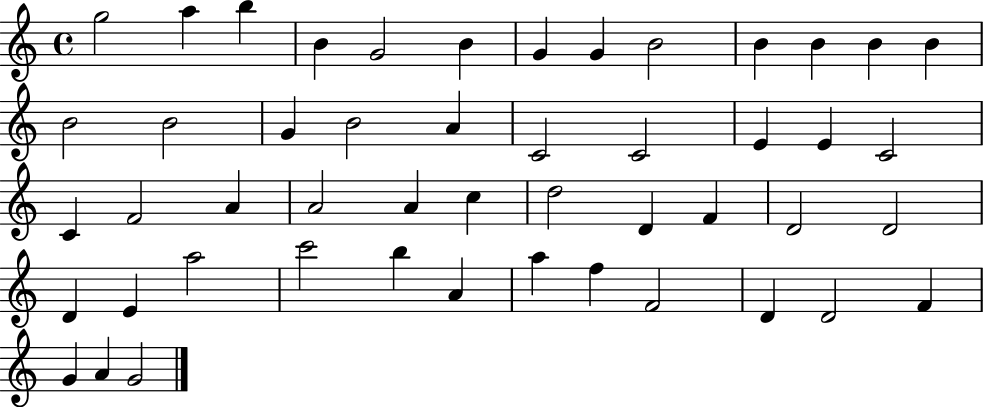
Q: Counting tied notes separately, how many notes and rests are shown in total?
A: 49